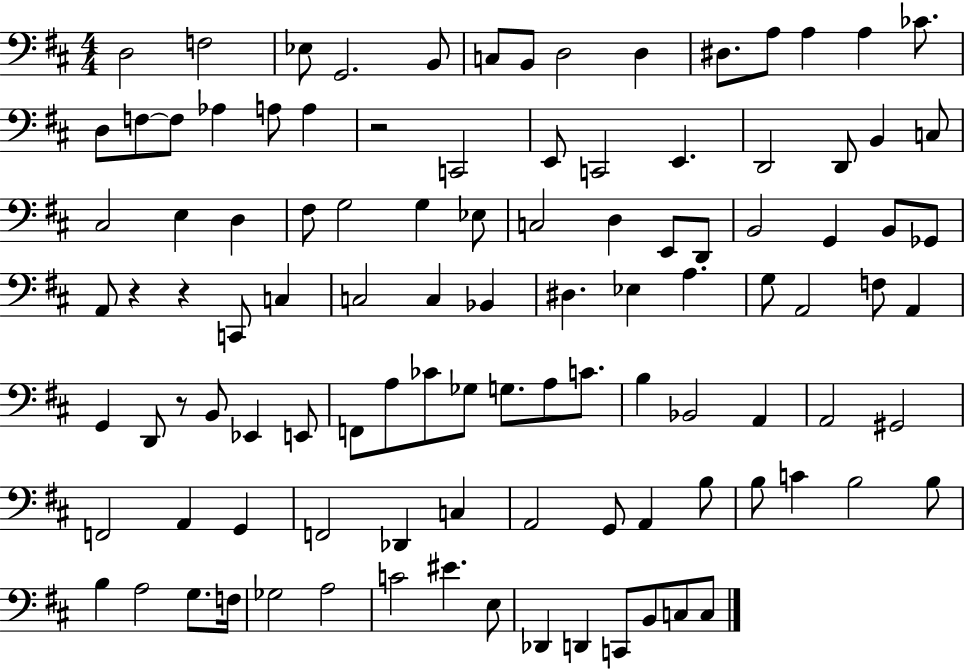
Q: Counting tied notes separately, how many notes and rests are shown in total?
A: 106